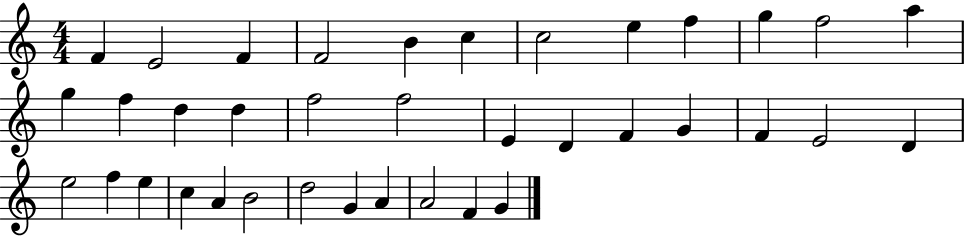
X:1
T:
M:4/4
L:1/8
K:C
F2 E4 F2 | F4 B2 c2 | c4 e2 f2 | g2 f4 a2 |
g2 f2 d2 d2 | f4 f4 | E2 D2 F2 G2 | F2 E4 D2 |
e4 f2 e2 | c2 A2 B4 | d4 G2 A2 | A4 F2 G2 |]